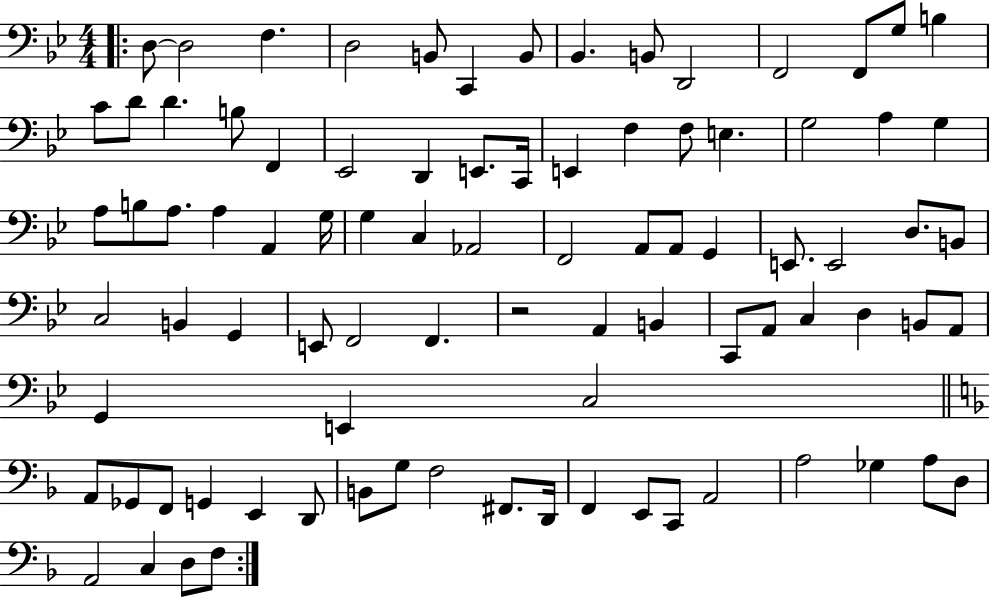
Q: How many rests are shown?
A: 1